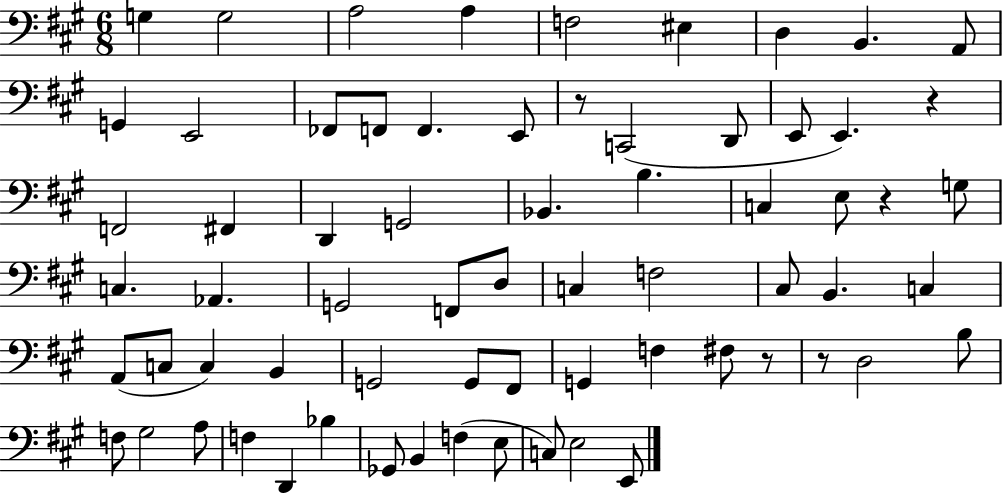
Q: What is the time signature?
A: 6/8